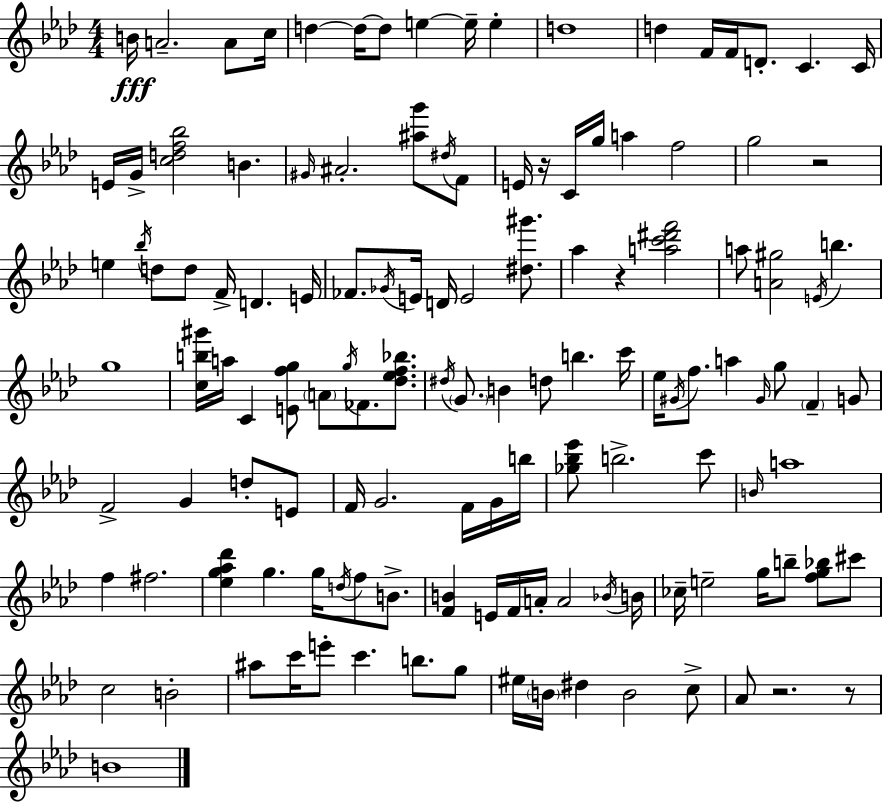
B4/s A4/h. A4/e C5/s D5/q D5/s D5/e E5/q E5/s E5/q D5/w D5/q F4/s F4/s D4/e. C4/q. C4/s E4/s G4/s [C5,D5,F5,Bb5]/h B4/q. {G#4/s} A#4/h. [A#5,G6]/e {D#5/s} F4/e E4/s R/s C4/s G5/s A5/q F5/h G5/h R/h E5/q {Bb5/s} D5/e D5/e F4/s D4/q. E4/s Fb4/e. {Gb4/s} E4/s D4/s E4/h [D#5,G#6]/e. Ab5/q R/q [A5,C6,D#6,F6]/h A5/e [A4,G#5]/h {E4/s} B5/q. G5/w [C5,B5,G#6]/s A5/s C4/q [E4,F5,G5]/e A4/e {G5/s} Fb4/e. [Db5,Eb5,F5,Bb5]/e. {D#5/s} G4/e. B4/q D5/e B5/q. C6/s Eb5/s {G#4/s} F5/e. A5/q {G#4/s} G5/e F4/q G4/e F4/h G4/q D5/e E4/e F4/s G4/h. F4/s G4/s B5/s [Gb5,Bb5,Eb6]/e B5/h. C6/e {B4/s} A5/w F5/q F#5/h. [Eb5,G5,Ab5,Db6]/q G5/q. G5/s {D5/s} F5/e B4/e. [F4,B4]/q E4/s F4/s A4/s A4/h {Bb4/s} B4/s Cb5/s E5/h G5/s B5/e [F5,G5,Bb5]/e C#6/e C5/h B4/h A#5/e C6/s E6/e C6/q. B5/e. G5/e E#5/s B4/s D#5/q B4/h C5/e Ab4/e R/h. R/e B4/w